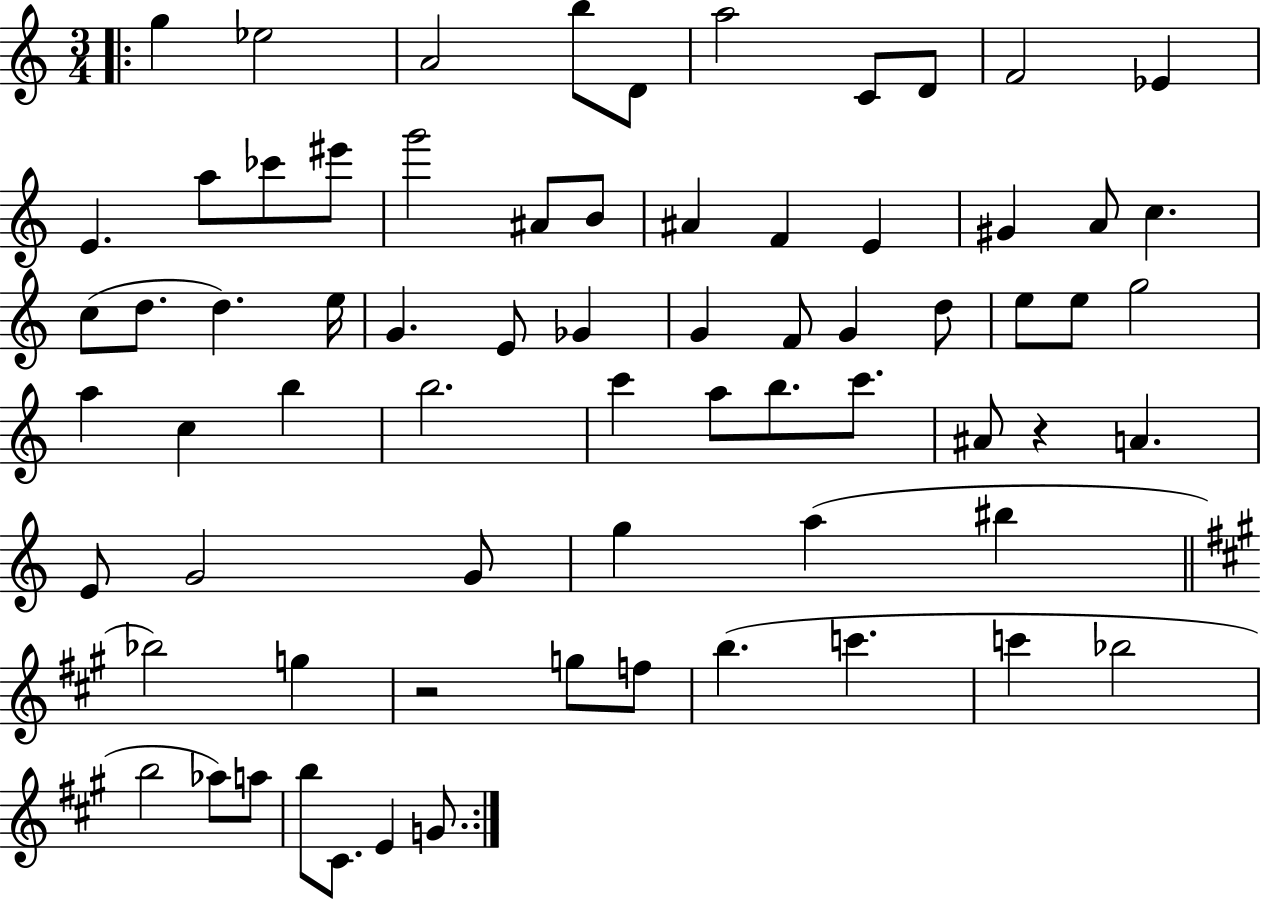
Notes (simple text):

G5/q Eb5/h A4/h B5/e D4/e A5/h C4/e D4/e F4/h Eb4/q E4/q. A5/e Cb6/e E#6/e G6/h A#4/e B4/e A#4/q F4/q E4/q G#4/q A4/e C5/q. C5/e D5/e. D5/q. E5/s G4/q. E4/e Gb4/q G4/q F4/e G4/q D5/e E5/e E5/e G5/h A5/q C5/q B5/q B5/h. C6/q A5/e B5/e. C6/e. A#4/e R/q A4/q. E4/e G4/h G4/e G5/q A5/q B#5/q Bb5/h G5/q R/h G5/e F5/e B5/q. C6/q. C6/q Bb5/h B5/h Ab5/e A5/e B5/e C#4/e. E4/q G4/e.